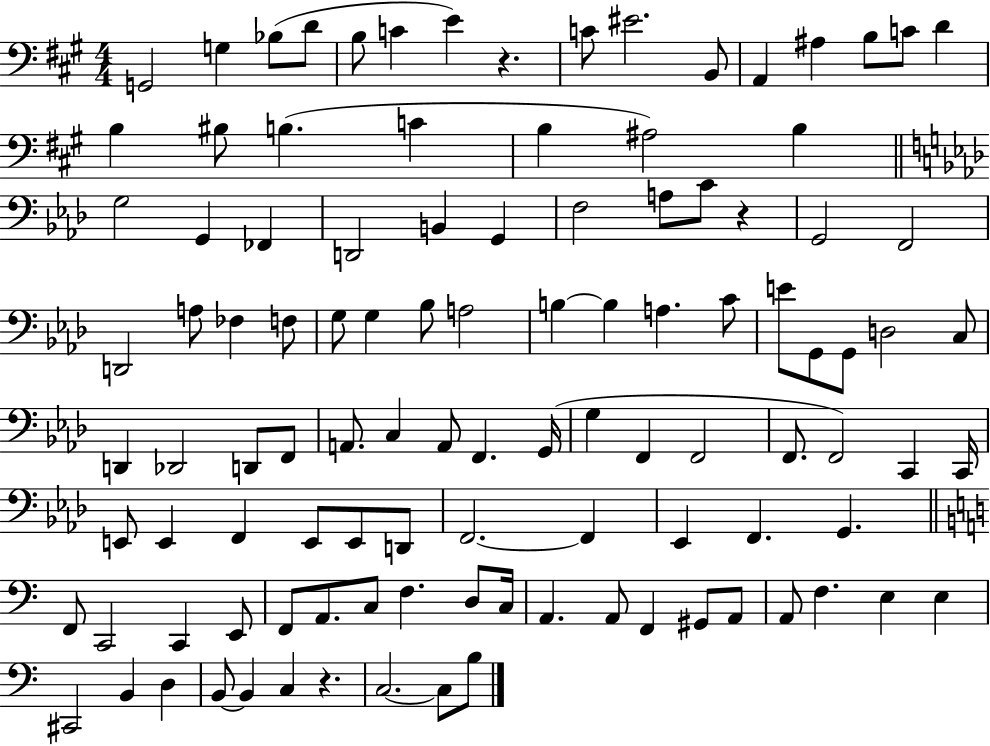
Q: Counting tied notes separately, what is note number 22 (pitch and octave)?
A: B3